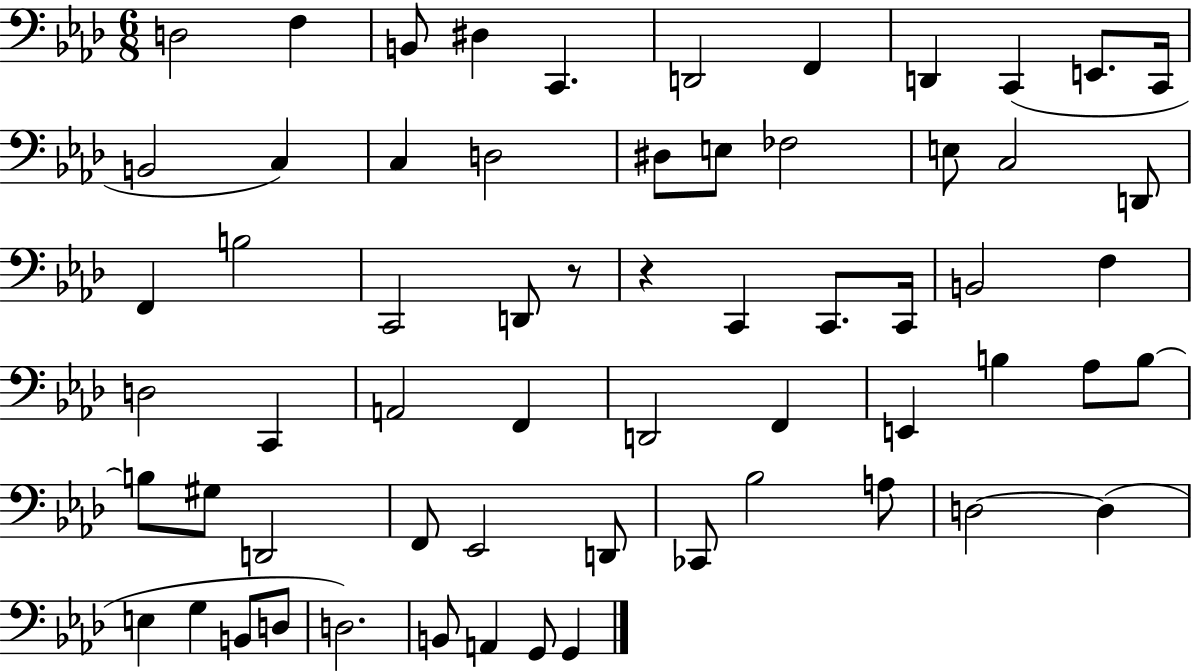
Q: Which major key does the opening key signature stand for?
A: Ab major